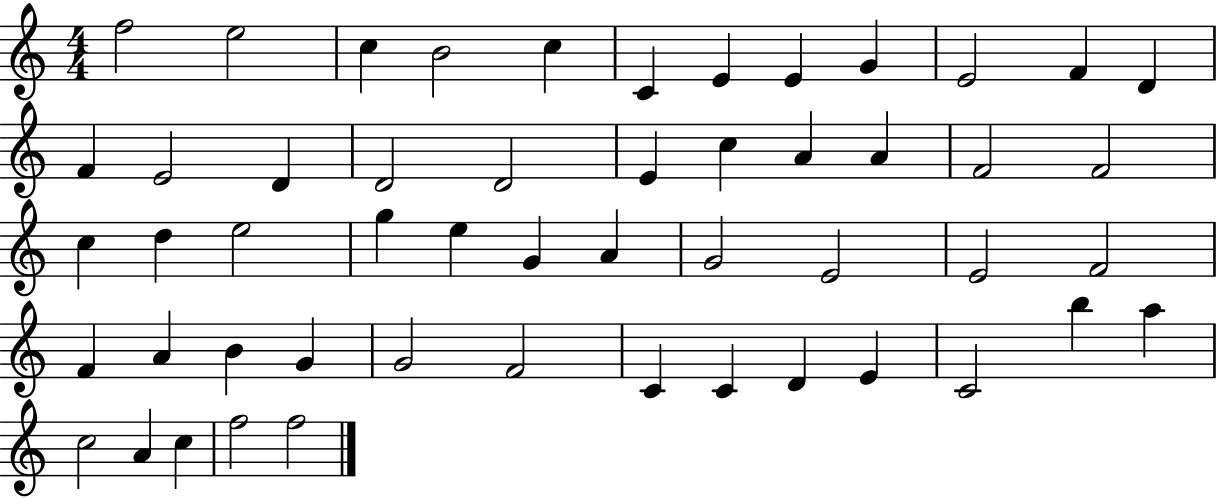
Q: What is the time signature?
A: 4/4